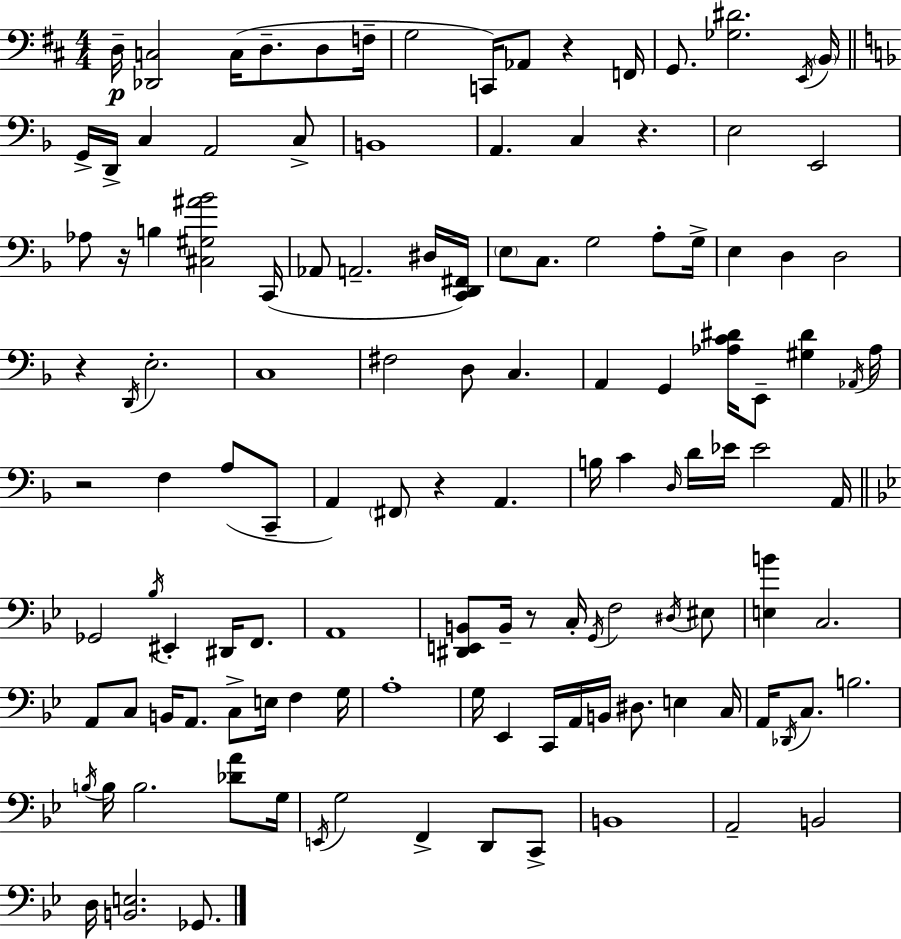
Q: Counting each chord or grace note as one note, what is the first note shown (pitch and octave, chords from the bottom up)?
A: D3